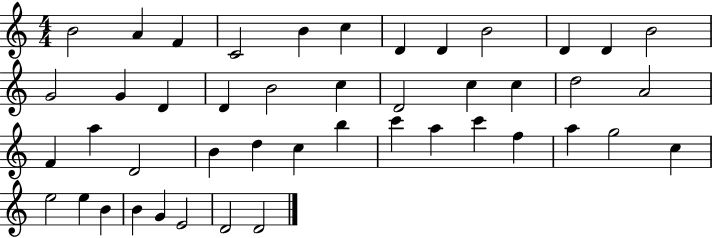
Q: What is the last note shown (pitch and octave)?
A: D4